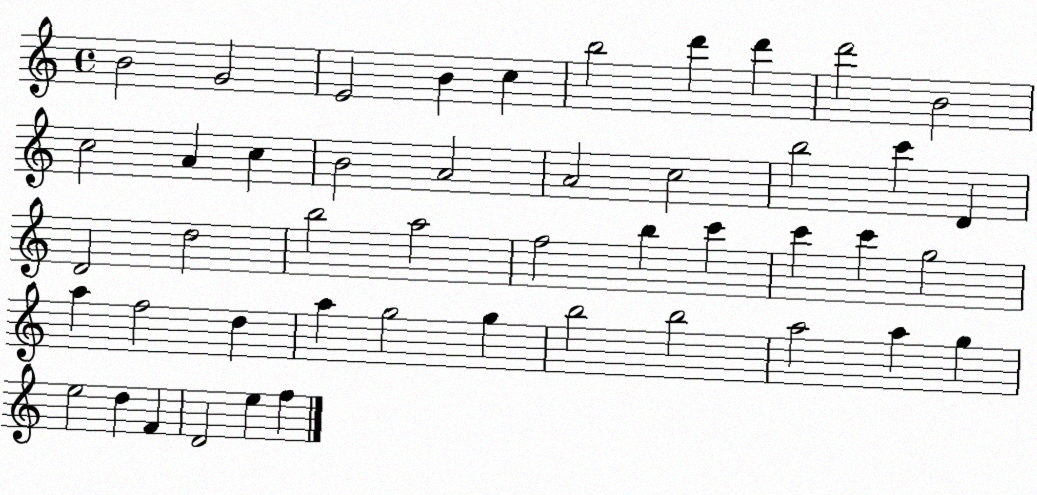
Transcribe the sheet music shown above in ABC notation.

X:1
T:
M:C
L:1/8
K:C
B4 G4 | E4 B2 c2 | b4 d'2 d'2 | d'4 B4 |
c4 A2 c2 | B4 A4 | A4 c4 | b4 c'2 D2 |
D4 d4 | b4 a4 | f4 b2 c'2 | c'2 c'2 g4 |
a2 f4 d2 | a2 g4 g2 | b4 b4 | a4 a2 g2 |
e4 d2 F2 | D4 e2 f2 |]